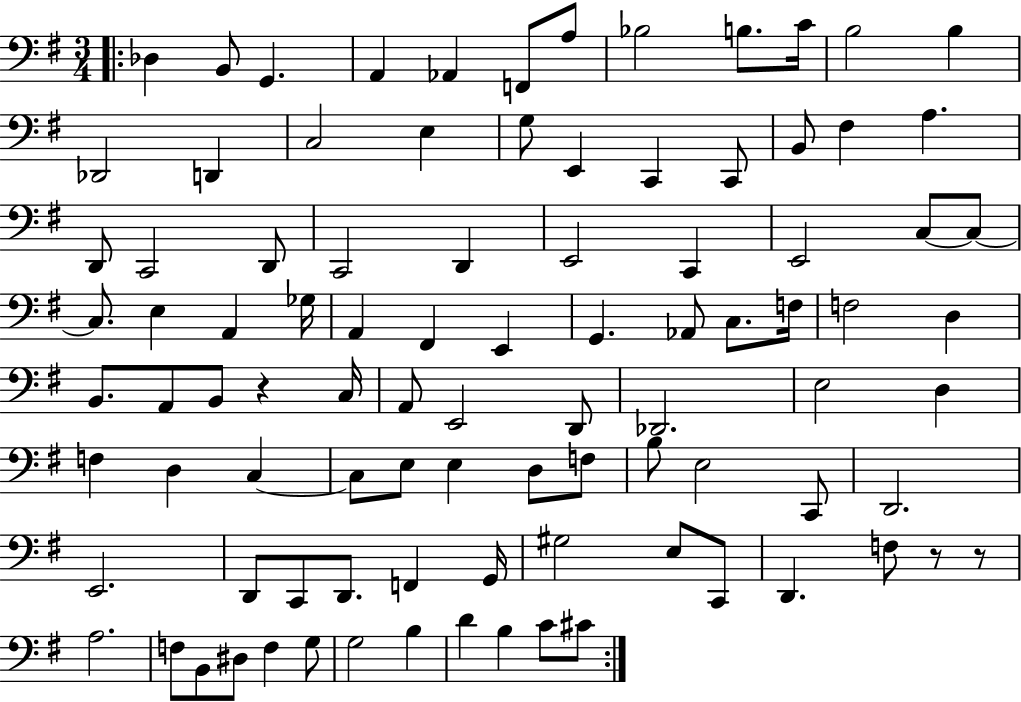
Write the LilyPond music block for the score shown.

{
  \clef bass
  \numericTimeSignature
  \time 3/4
  \key g \major
  \repeat volta 2 { \bar ".|:" des4 b,8 g,4. | a,4 aes,4 f,8 a8 | bes2 b8. c'16 | b2 b4 | \break des,2 d,4 | c2 e4 | g8 e,4 c,4 c,8 | b,8 fis4 a4. | \break d,8 c,2 d,8 | c,2 d,4 | e,2 c,4 | e,2 c8~ c8~ | \break c8. e4 a,4 ges16 | a,4 fis,4 e,4 | g,4. aes,8 c8. f16 | f2 d4 | \break b,8. a,8 b,8 r4 c16 | a,8 e,2 d,8 | des,2. | e2 d4 | \break f4 d4 c4~ | c8 e8 e4 d8 f8 | b8 e2 c,8 | d,2. | \break e,2. | d,8 c,8 d,8. f,4 g,16 | gis2 e8 c,8 | d,4. f8 r8 r8 | \break a2. | f8 b,8 dis8 f4 g8 | g2 b4 | d'4 b4 c'8 cis'8 | \break }
}